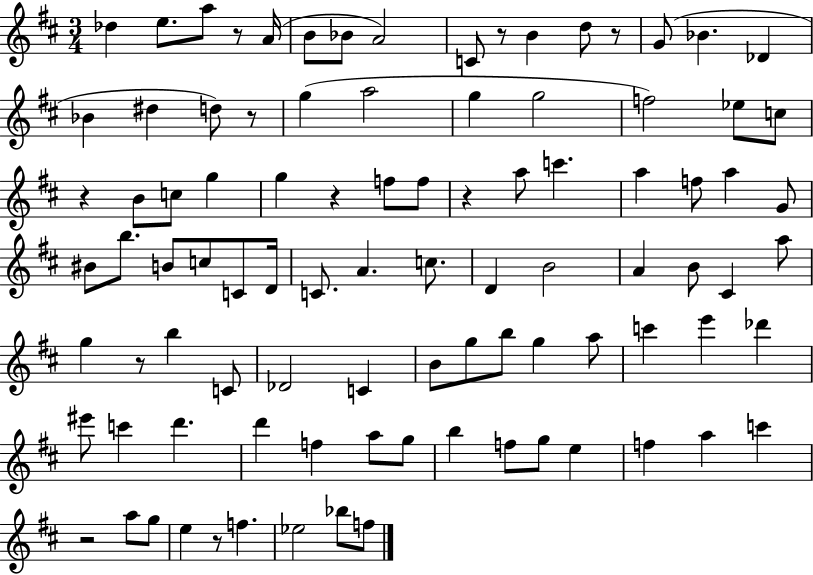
Db5/q E5/e. A5/e R/e A4/s B4/e Bb4/e A4/h C4/e R/e B4/q D5/e R/e G4/e Bb4/q. Db4/q Bb4/q D#5/q D5/e R/e G5/q A5/h G5/q G5/h F5/h Eb5/e C5/e R/q B4/e C5/e G5/q G5/q R/q F5/e F5/e R/q A5/e C6/q. A5/q F5/e A5/q G4/e B#4/e B5/e. B4/e C5/e C4/e D4/s C4/e. A4/q. C5/e. D4/q B4/h A4/q B4/e C#4/q A5/e G5/q R/e B5/q C4/e Db4/h C4/q B4/e G5/e B5/e G5/q A5/e C6/q E6/q Db6/q E#6/e C6/q D6/q. D6/q F5/q A5/e G5/e B5/q F5/e G5/e E5/q F5/q A5/q C6/q R/h A5/e G5/e E5/q R/e F5/q. Eb5/h Bb5/e F5/e